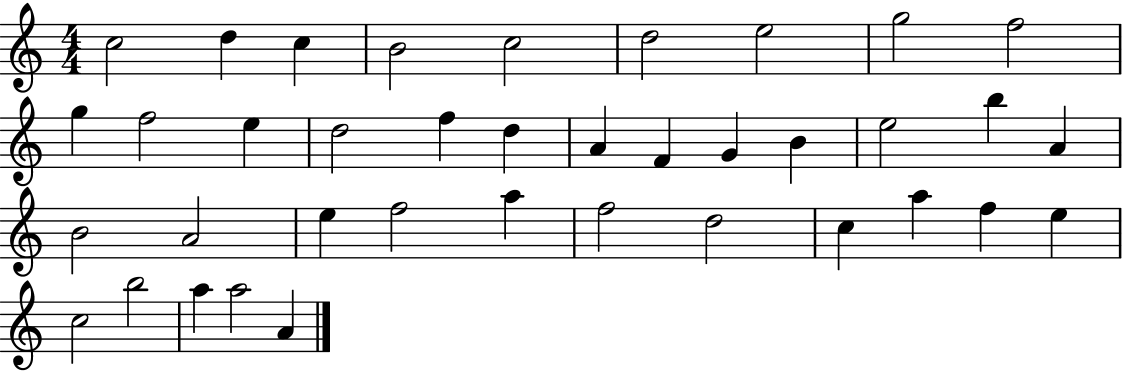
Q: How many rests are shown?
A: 0